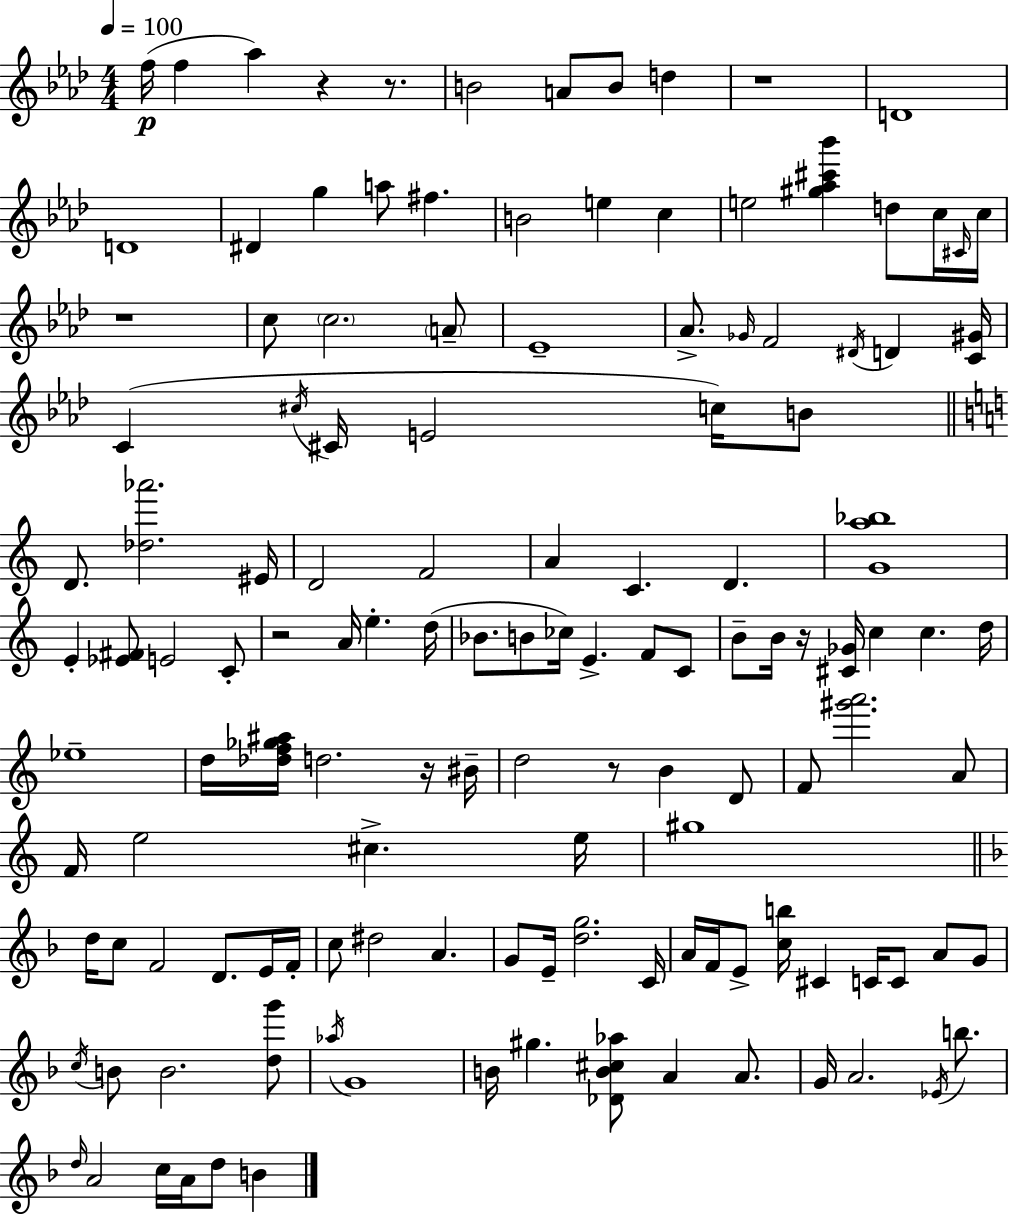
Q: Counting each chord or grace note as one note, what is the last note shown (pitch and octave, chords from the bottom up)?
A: B4